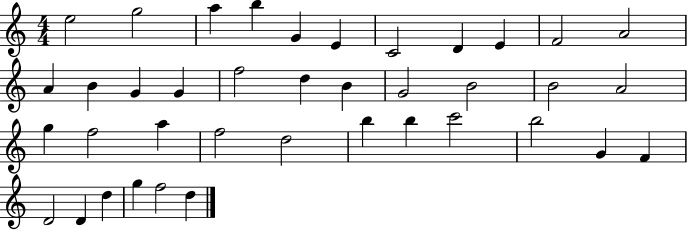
{
  \clef treble
  \numericTimeSignature
  \time 4/4
  \key c \major
  e''2 g''2 | a''4 b''4 g'4 e'4 | c'2 d'4 e'4 | f'2 a'2 | \break a'4 b'4 g'4 g'4 | f''2 d''4 b'4 | g'2 b'2 | b'2 a'2 | \break g''4 f''2 a''4 | f''2 d''2 | b''4 b''4 c'''2 | b''2 g'4 f'4 | \break d'2 d'4 d''4 | g''4 f''2 d''4 | \bar "|."
}